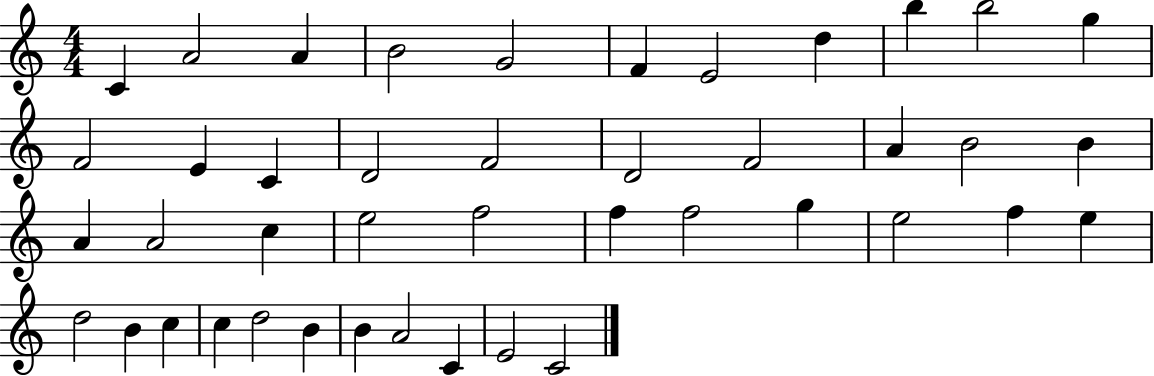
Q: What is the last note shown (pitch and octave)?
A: C4